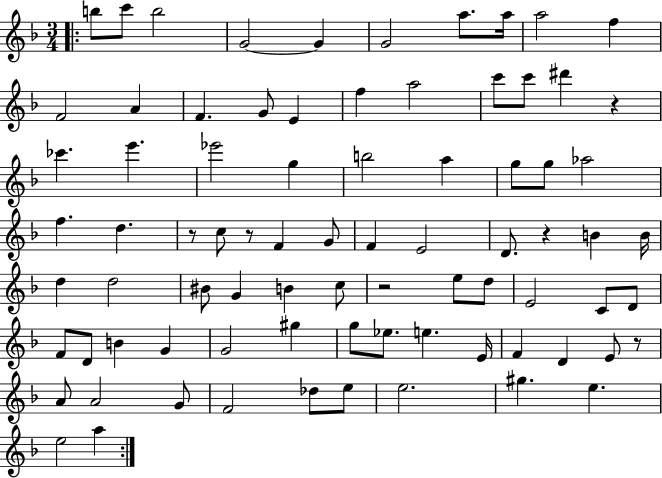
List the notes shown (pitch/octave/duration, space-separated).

B5/e C6/e B5/h G4/h G4/q G4/h A5/e. A5/s A5/h F5/q F4/h A4/q F4/q. G4/e E4/q F5/q A5/h C6/e C6/e D#6/q R/q Cb6/q. E6/q. Eb6/h G5/q B5/h A5/q G5/e G5/e Ab5/h F5/q. D5/q. R/e C5/e R/e F4/q G4/e F4/q E4/h D4/e. R/q B4/q B4/s D5/q D5/h B#4/e G4/q B4/q C5/e R/h E5/e D5/e E4/h C4/e D4/e F4/e D4/e B4/q G4/q G4/h G#5/q G5/e Eb5/e. E5/q. E4/s F4/q D4/q E4/e R/e A4/e A4/h G4/e F4/h Db5/e E5/e E5/h. G#5/q. E5/q. E5/h A5/q